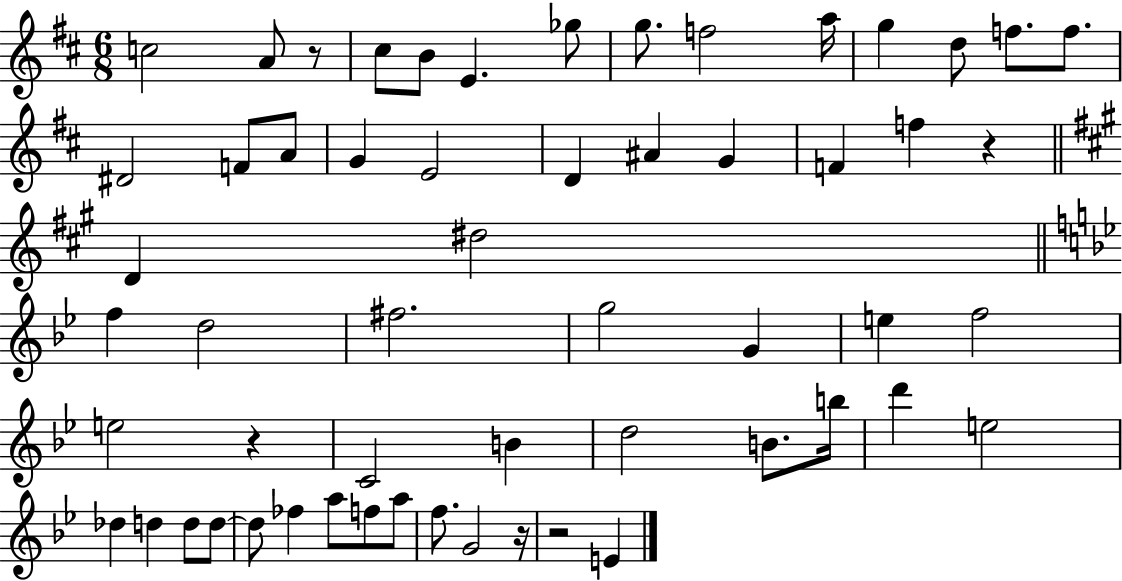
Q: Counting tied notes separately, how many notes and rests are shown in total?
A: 57